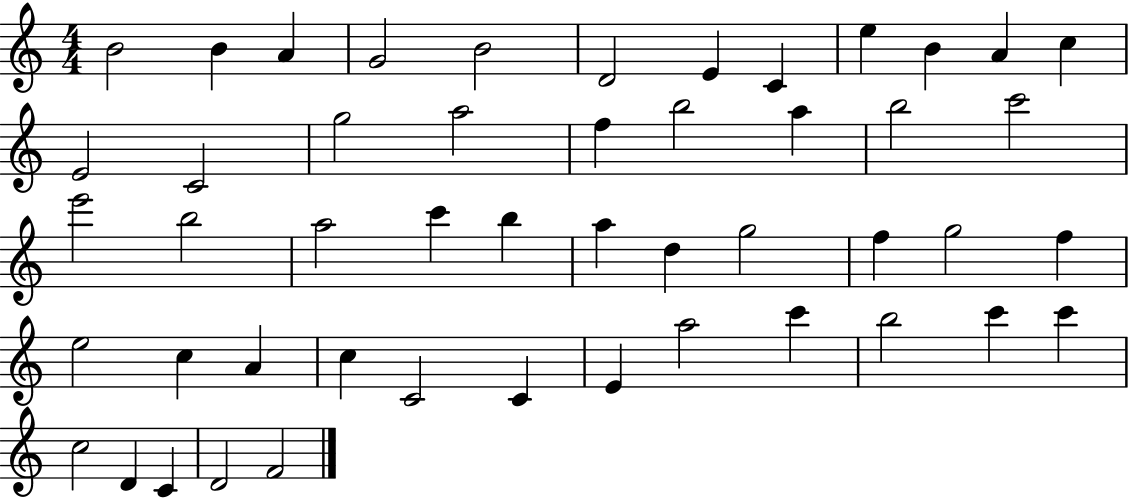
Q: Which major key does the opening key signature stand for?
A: C major